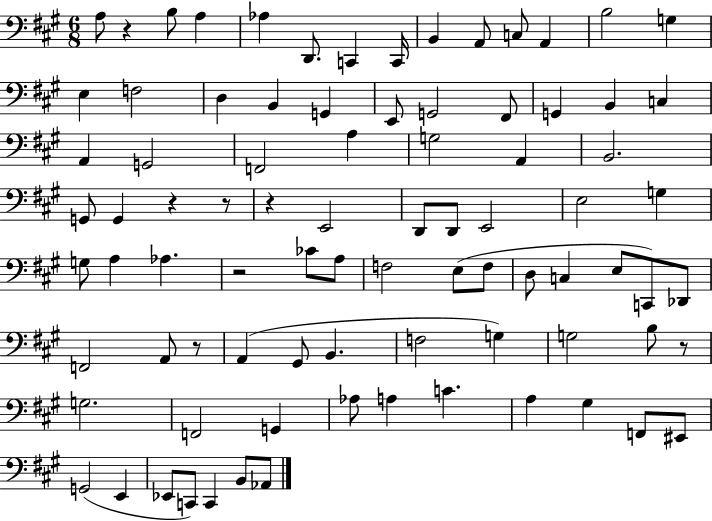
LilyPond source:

{
  \clef bass
  \numericTimeSignature
  \time 6/8
  \key a \major
  a8 r4 b8 a4 | aes4 d,8. c,4 c,16 | b,4 a,8 c8 a,4 | b2 g4 | \break e4 f2 | d4 b,4 g,4 | e,8 g,2 fis,8 | g,4 b,4 c4 | \break a,4 g,2 | f,2 a4 | g2 a,4 | b,2. | \break g,8 g,4 r4 r8 | r4 e,2 | d,8 d,8 e,2 | e2 g4 | \break g8 a4 aes4. | r2 ces'8 a8 | f2 e8( f8 | d8 c4 e8 c,8) des,8 | \break f,2 a,8 r8 | a,4( gis,8 b,4. | f2 g4) | g2 b8 r8 | \break g2. | f,2 g,4 | aes8 a4 c'4. | a4 gis4 f,8 eis,8 | \break g,2( e,4 | ees,8 c,8) c,4 b,8 aes,8 | \bar "|."
}